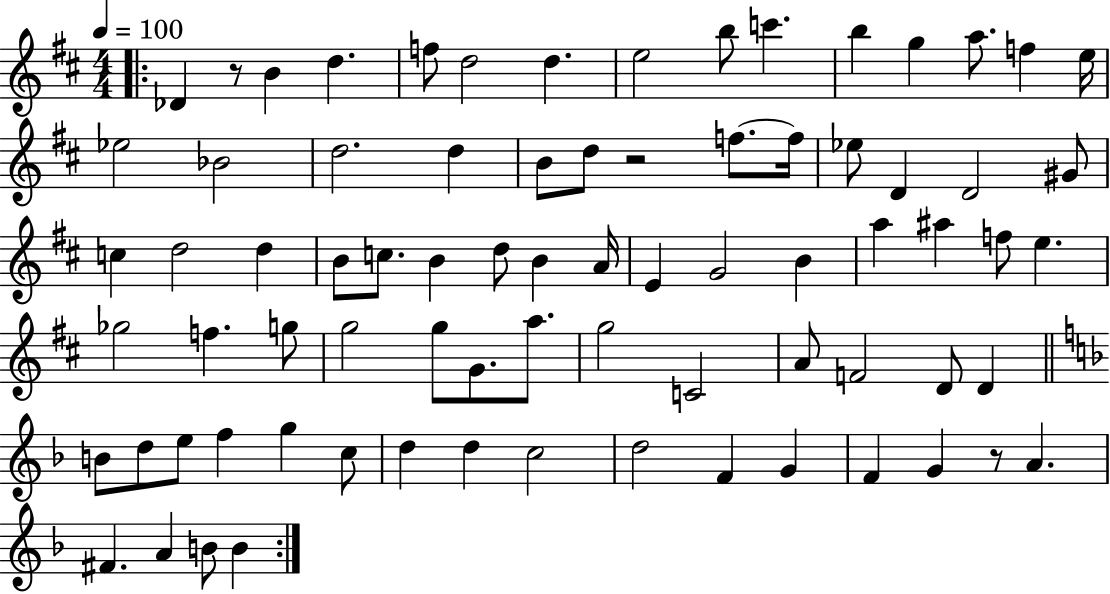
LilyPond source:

{
  \clef treble
  \numericTimeSignature
  \time 4/4
  \key d \major
  \tempo 4 = 100
  \repeat volta 2 { \bar ".|:" des'4 r8 b'4 d''4. | f''8 d''2 d''4. | e''2 b''8 c'''4. | b''4 g''4 a''8. f''4 e''16 | \break ees''2 bes'2 | d''2. d''4 | b'8 d''8 r2 f''8.~ f''16 | ees''8 d'4 d'2 gis'8 | \break c''4 d''2 d''4 | b'8 c''8. b'4 d''8 b'4 a'16 | e'4 g'2 b'4 | a''4 ais''4 f''8 e''4. | \break ges''2 f''4. g''8 | g''2 g''8 g'8. a''8. | g''2 c'2 | a'8 f'2 d'8 d'4 | \break \bar "||" \break \key f \major b'8 d''8 e''8 f''4 g''4 c''8 | d''4 d''4 c''2 | d''2 f'4 g'4 | f'4 g'4 r8 a'4. | \break fis'4. a'4 b'8 b'4 | }
}